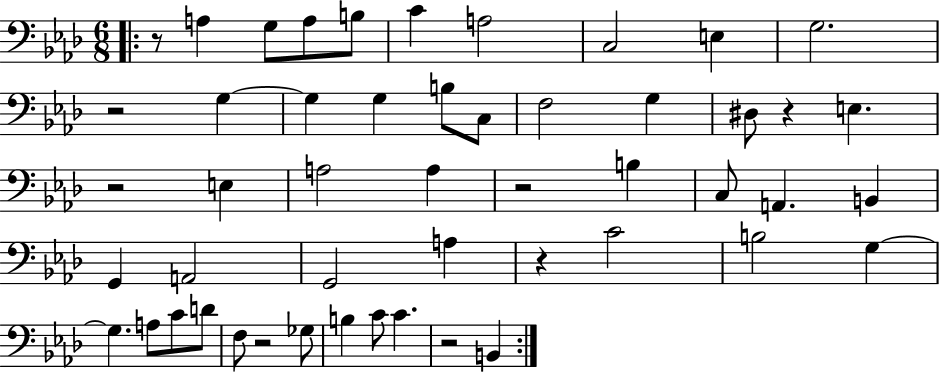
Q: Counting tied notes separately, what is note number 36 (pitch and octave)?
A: D4